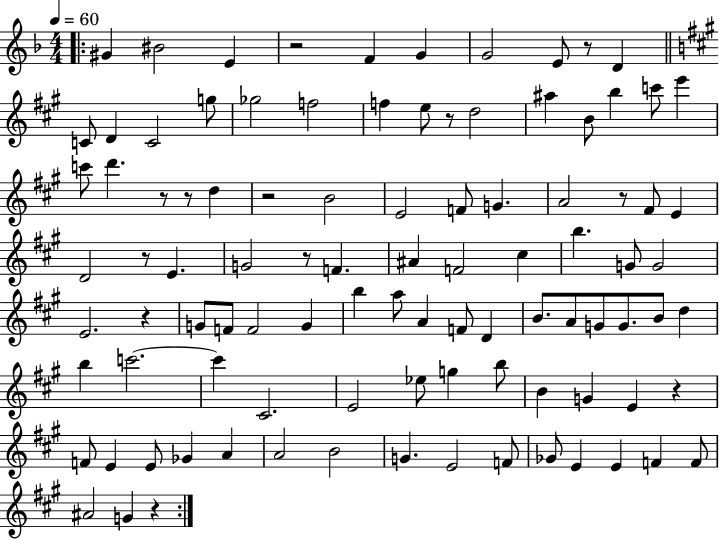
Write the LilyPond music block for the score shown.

{
  \clef treble
  \numericTimeSignature
  \time 4/4
  \key f \major
  \tempo 4 = 60
  \repeat volta 2 { \bar ".|:" gis'4 bis'2 e'4 | r2 f'4 g'4 | g'2 e'8 r8 d'4 | \bar "||" \break \key a \major c'8 d'4 c'2 g''8 | ges''2 f''2 | f''4 e''8 r8 d''2 | ais''4 b'8 b''4 c'''8 e'''4 | \break c'''8 d'''4. r8 r8 d''4 | r2 b'2 | e'2 f'8 g'4. | a'2 r8 fis'8 e'4 | \break d'2 r8 e'4. | g'2 r8 f'4. | ais'4 f'2 cis''4 | b''4. g'8 g'2 | \break e'2. r4 | g'8 f'8 f'2 g'4 | b''4 a''8 a'4 f'8 d'4 | b'8. a'8 g'8 g'8. b'8 d''4 | \break b''4 c'''2.~ | c'''4 cis'2. | e'2 ees''8 g''4 b''8 | b'4 g'4 e'4 r4 | \break f'8 e'4 e'8 ges'4 a'4 | a'2 b'2 | g'4. e'2 f'8 | ges'8 e'4 e'4 f'4 f'8 | \break ais'2 g'4 r4 | }
}